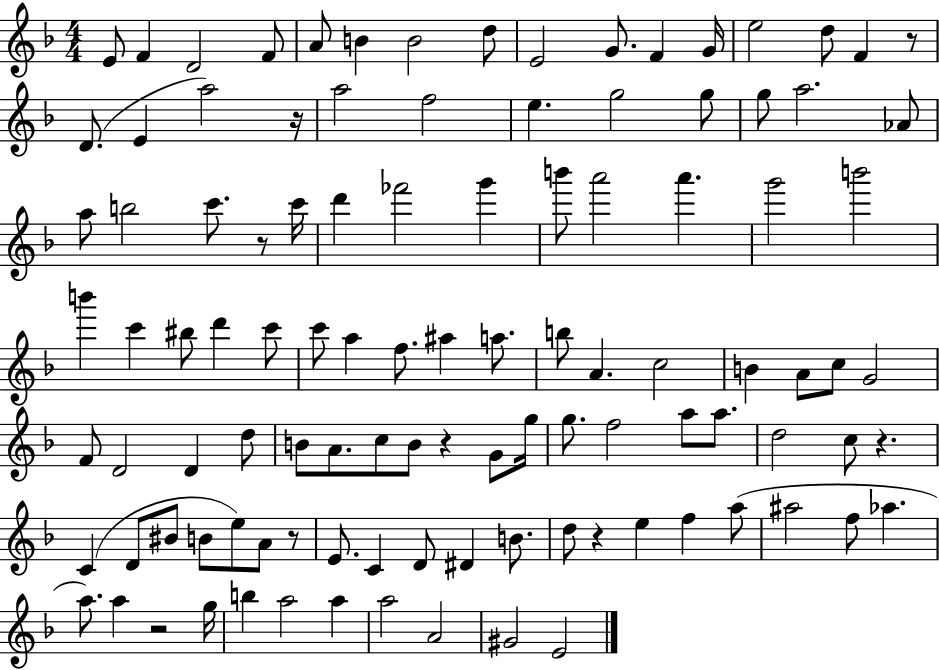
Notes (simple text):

E4/e F4/q D4/h F4/e A4/e B4/q B4/h D5/e E4/h G4/e. F4/q G4/s E5/h D5/e F4/q R/e D4/e. E4/q A5/h R/s A5/h F5/h E5/q. G5/h G5/e G5/e A5/h. Ab4/e A5/e B5/h C6/e. R/e C6/s D6/q Fb6/h G6/q B6/e A6/h A6/q. G6/h B6/h B6/q C6/q B#5/e D6/q C6/e C6/e A5/q F5/e. A#5/q A5/e. B5/e A4/q. C5/h B4/q A4/e C5/e G4/h F4/e D4/h D4/q D5/e B4/e A4/e. C5/e B4/e R/q G4/e G5/s G5/e. F5/h A5/e A5/e. D5/h C5/e R/q. C4/q D4/e B#4/e B4/e E5/e A4/e R/e E4/e. C4/q D4/e D#4/q B4/e. D5/e R/q E5/q F5/q A5/e A#5/h F5/e Ab5/q. A5/e. A5/q R/h G5/s B5/q A5/h A5/q A5/h A4/h G#4/h E4/h